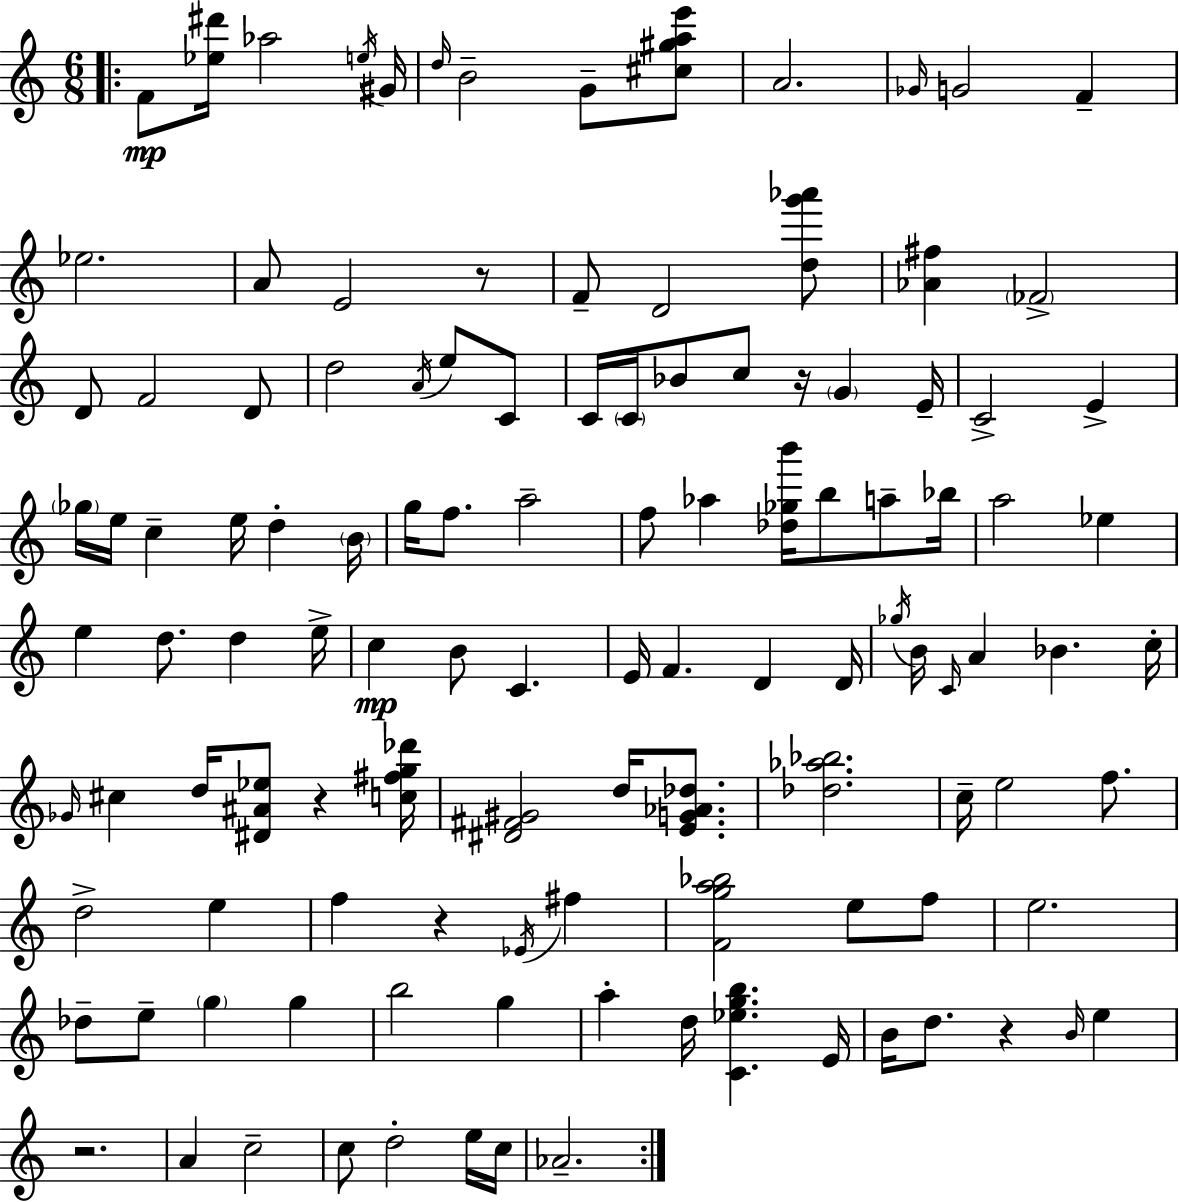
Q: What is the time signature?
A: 6/8